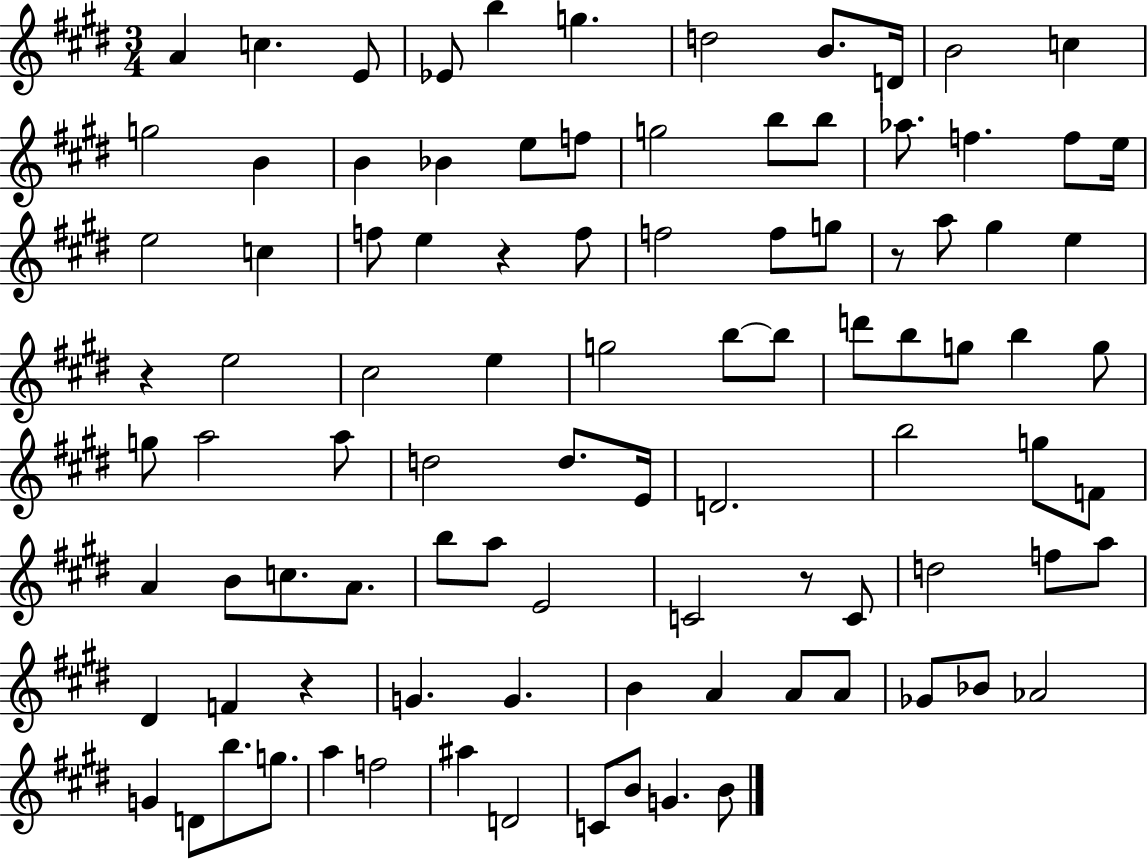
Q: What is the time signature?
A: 3/4